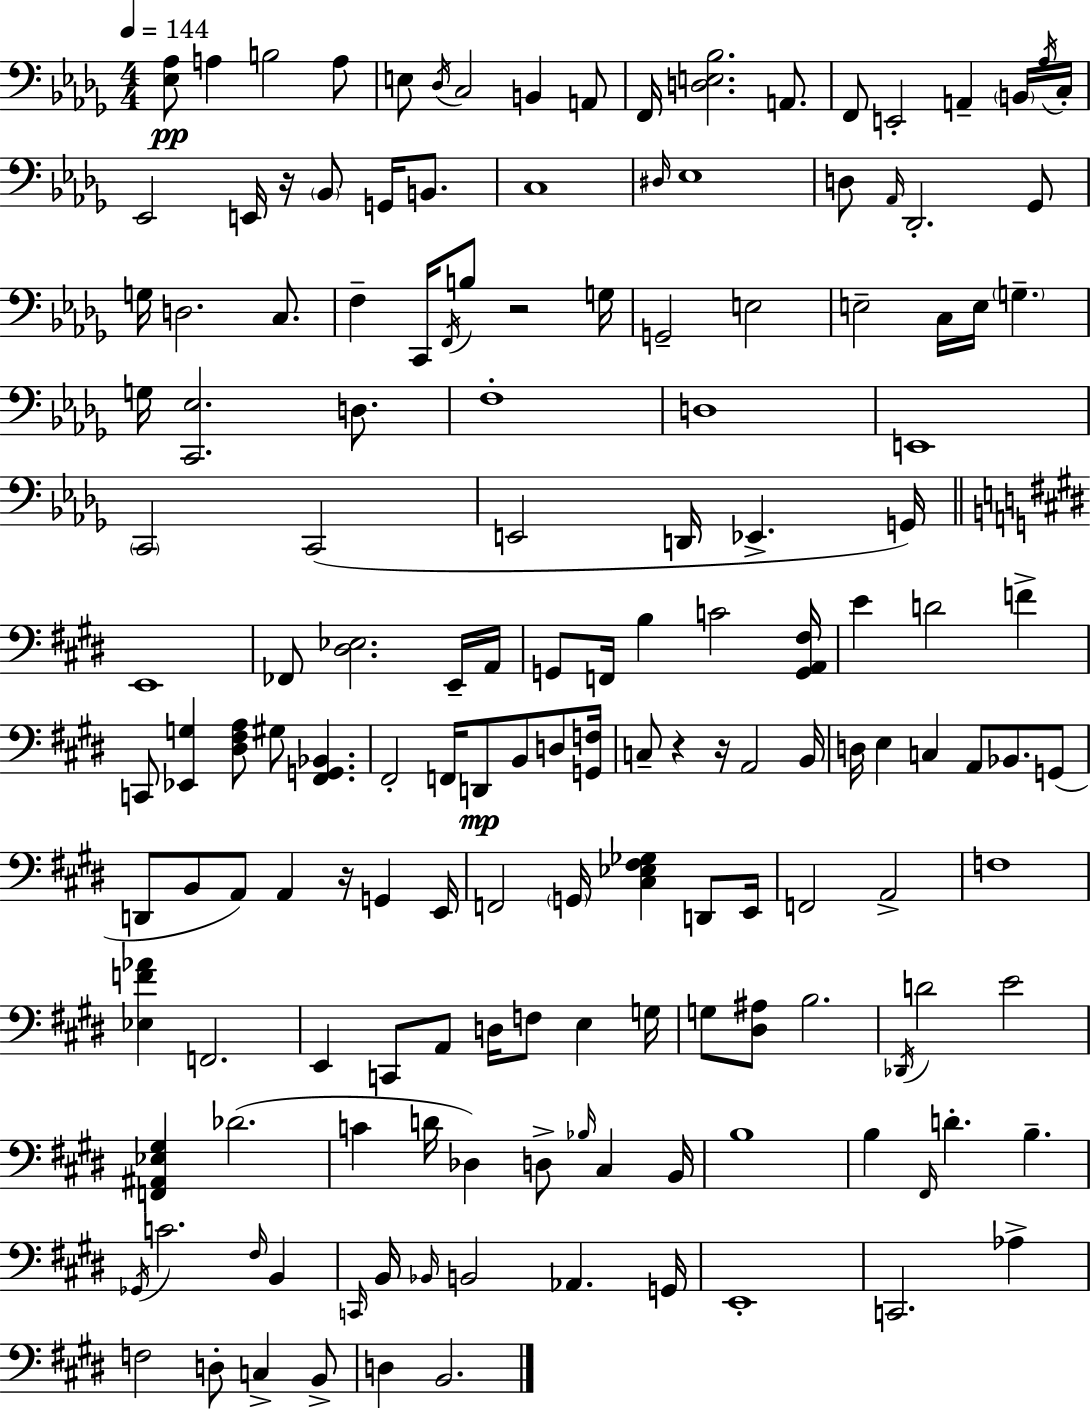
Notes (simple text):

[Eb3,Ab3]/e A3/q B3/h A3/e E3/e {Db3/s} C3/h B2/q A2/e F2/s [D3,E3,Bb3]/h. A2/e. F2/e E2/h A2/q B2/s {Ab3/s} C3/s Eb2/h E2/s R/s Bb2/e G2/s B2/e. C3/w {D#3/s} Eb3/w D3/e {Ab2/s} Db2/h. Gb2/e G3/s D3/h. C3/e. F3/q C2/s {F2/s} B3/e R/h G3/s G2/h E3/h E3/h C3/s E3/s G3/q. G3/s [C2,Eb3]/h. D3/e. F3/w D3/w E2/w C2/h C2/h E2/h D2/s Eb2/q. G2/s E2/w Fb2/e [D#3,Eb3]/h. E2/s A2/s G2/e F2/s B3/q C4/h [G2,A2,F#3]/s E4/q D4/h F4/q C2/e [Eb2,G3]/q [D#3,F#3,A3]/e G#3/e [F#2,G2,Bb2]/q. F#2/h F2/s D2/e B2/e D3/e [G2,F3]/s C3/e R/q R/s A2/h B2/s D3/s E3/q C3/q A2/e Bb2/e. G2/e D2/e B2/e A2/e A2/q R/s G2/q E2/s F2/h G2/s [C#3,Eb3,F#3,Gb3]/q D2/e E2/s F2/h A2/h F3/w [Eb3,F4,Ab4]/q F2/h. E2/q C2/e A2/e D3/s F3/e E3/q G3/s G3/e [D#3,A#3]/e B3/h. {Db2/s} D4/h E4/h [F2,A#2,Eb3,G#3]/q Db4/h. C4/q D4/s Db3/q D3/e {Bb3/s} C#3/q B2/s B3/w B3/q {F#2/s} D4/q. B3/q. {Gb2/s} C4/h. {F#3/s} B2/q {C2/s} B2/s {Bb2/s} B2/h Ab2/q. G2/s E2/w C2/h. Ab3/q F3/h D3/e C3/q B2/e D3/q B2/h.